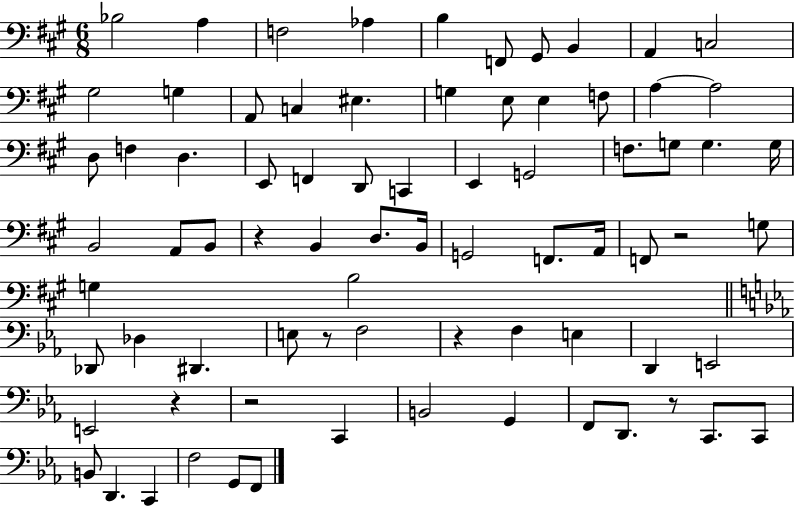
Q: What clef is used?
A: bass